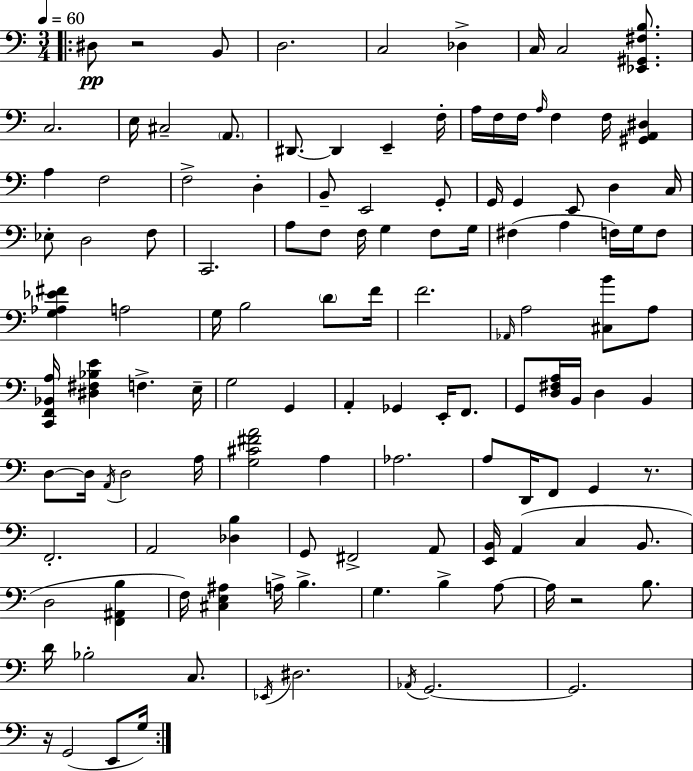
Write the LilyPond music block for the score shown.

{
  \clef bass
  \numericTimeSignature
  \time 3/4
  \key a \minor
  \tempo 4 = 60
  \repeat volta 2 { \bar ".|:" dis8\pp r2 b,8 | d2. | c2 des4-> | c16 c2 <ees, gis, fis b>8. | \break c2. | e16 cis2-- \parenthesize a,8. | dis,8.~ dis,4 e,4-- f16-. | a16 f16 f16 \grace { a16 } f4 f16 <gis, a, dis>4 | \break a4 f2 | f2-> d4-. | b,8-- e,2 g,8-. | g,16 g,4 e,8 d4 c16 | \break ees8-. d2 f8 | c,2. | a8 f8 f16 g4 f8 g16 | fis4( a4 f16) g16 f8 | \break <g aes ees' fis'>4 a2 | g16 b2 \parenthesize d'8 f'16 | f'2. | \grace { aes,16 } a2 <cis b'>8 a8 | \break <c, f, bes, a>16 <dis fis bes e'>4 f4.-> e16-- | g2 g,4 | a,4-. ges,4 e,16-. f,8. | g,8 <d fis a>16 b,16 d4 b,4 | \break d8~ d16 \acciaccatura { a,16 } d2 a16 | <g cis' fis' a'>2 a4 | aes2. | a8 d,16 f,8 g,4 r8. | \break f,2.-. | a,2 <des b>4 | g,8 fis,2-> a,8 | <e, b,>16 a,4( c4 b,8. | \break d2 <f, ais, b>4 | f16) <cis e ais>4 a16-> b4.-> | g4. b4-> a8~ | a16 r2 b8. | \break d'16 bes2-. c8. | \acciaccatura { ees,16 } dis2. | \acciaccatura { aes,16 } g,2.~ | g,2. | \break r16 g,2( e,8 g16) | }
}